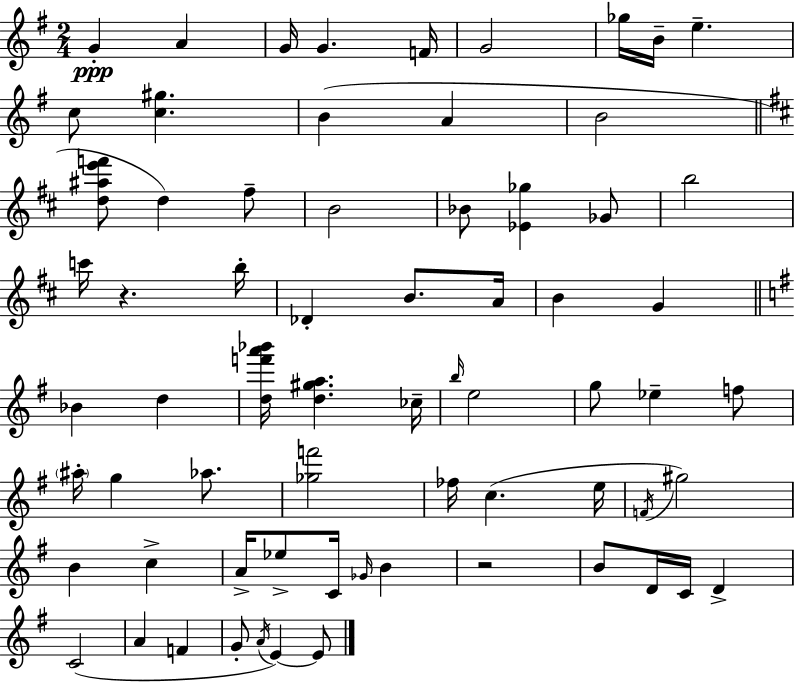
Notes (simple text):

G4/q A4/q G4/s G4/q. F4/s G4/h Gb5/s B4/s E5/q. C5/e [C5,G#5]/q. B4/q A4/q B4/h [D5,A#5,E6,F6]/e D5/q F#5/e B4/h Bb4/e [Eb4,Gb5]/q Gb4/e B5/h C6/s R/q. B5/s Db4/q B4/e. A4/s B4/q G4/q Bb4/q D5/q [D5,F6,A6,Bb6]/s [D5,G#5,A5]/q. Cb5/s {B5/s} E5/h G5/e Eb5/q F5/e A#5/s G5/q Ab5/e. [Gb5,F6]/h Fb5/s C5/q. E5/s {F4/s} G#5/h B4/q C5/q A4/s Eb5/e C4/s {Gb4/s} B4/q R/h B4/e D4/s C4/s D4/q C4/h A4/q F4/q G4/e {A4/s} E4/q E4/e